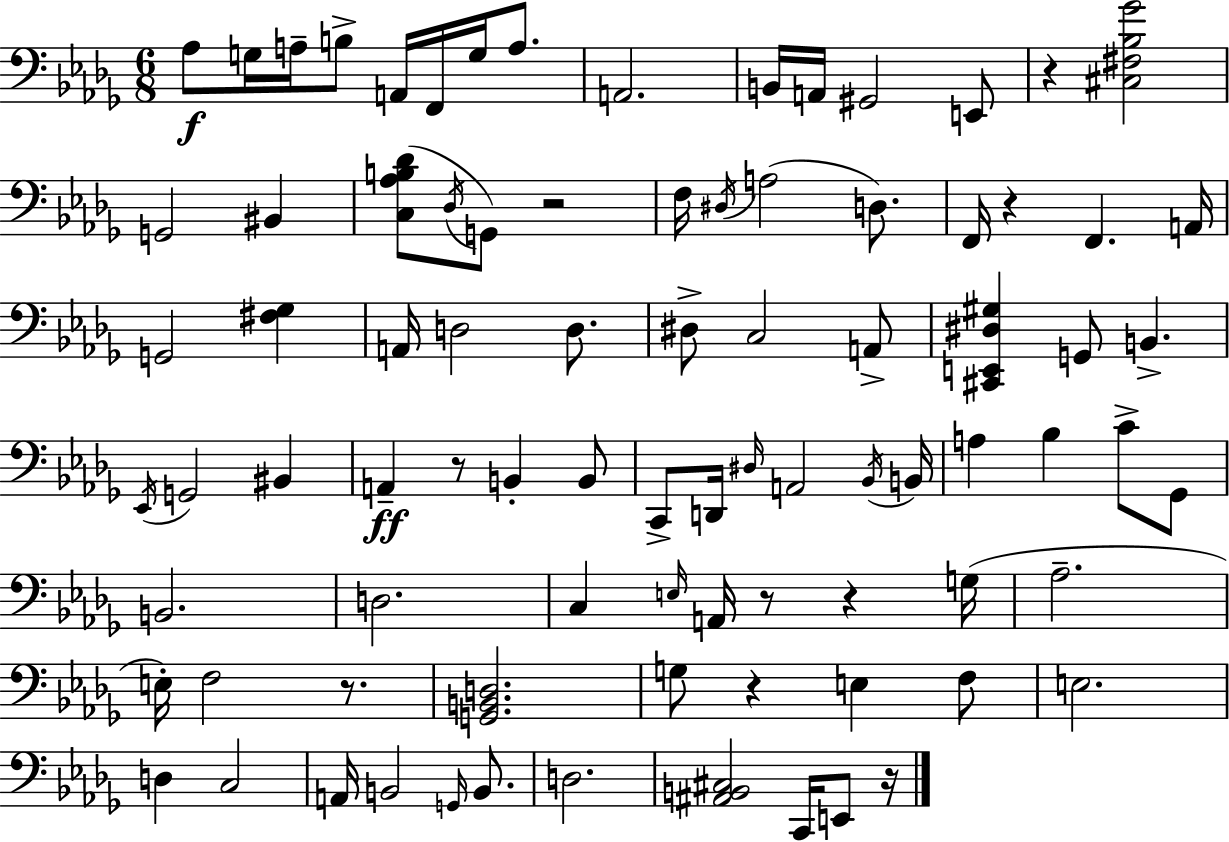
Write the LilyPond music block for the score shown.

{
  \clef bass
  \numericTimeSignature
  \time 6/8
  \key bes \minor
  aes8\f g16 a16-- b8-> a,16 f,16 g16 a8. | a,2. | b,16 a,16 gis,2 e,8 | r4 <cis fis bes ges'>2 | \break g,2 bis,4 | <c aes b des'>8( \acciaccatura { des16 } g,8) r2 | f16 \acciaccatura { dis16 }( a2 d8.) | f,16 r4 f,4. a,16 | \break g,2 <fis ges>4 | a,16 d2 d8. | dis8-> c2 a,8-> | <cis, e, dis gis>4 g,8 b,4.-> | \break \acciaccatura { ees,16 } g,2 bis,4 | a,4--\ff r8 b,4-. b,8 | c,8-> d,16 \grace { dis16 } a,2 \acciaccatura { bes,16 } b,16 | a4 bes4 c'8-> ges,8 | \break b,2. | d2. | c4 \grace { e16 } a,16 r8 r4 g16( | aes2.-- | \break e16-.) f2 r8. | <g, b, d>2. | g8 r4 e4 f8 | e2. | \break d4 c2 | a,16 b,2 \grace { g,16 } b,8. | d2. | <ais, b, cis>2 c,16 e,8 r16 | \break \bar "|."
}